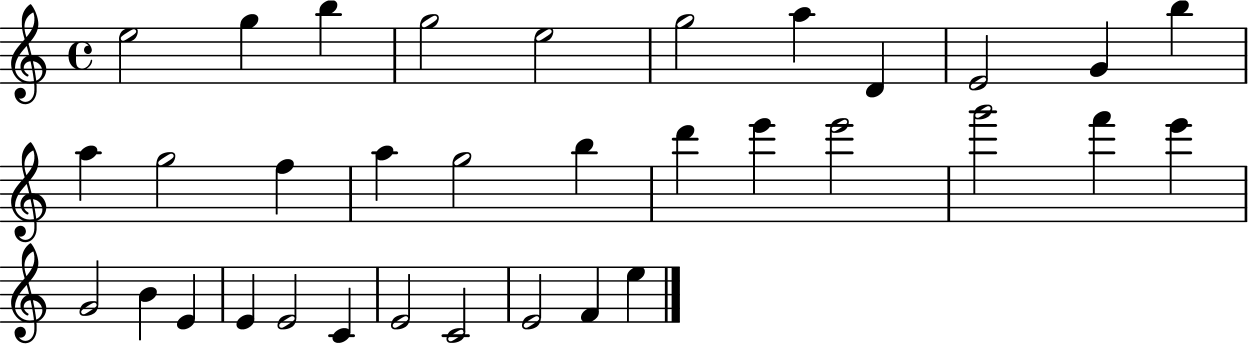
E5/h G5/q B5/q G5/h E5/h G5/h A5/q D4/q E4/h G4/q B5/q A5/q G5/h F5/q A5/q G5/h B5/q D6/q E6/q E6/h G6/h F6/q E6/q G4/h B4/q E4/q E4/q E4/h C4/q E4/h C4/h E4/h F4/q E5/q